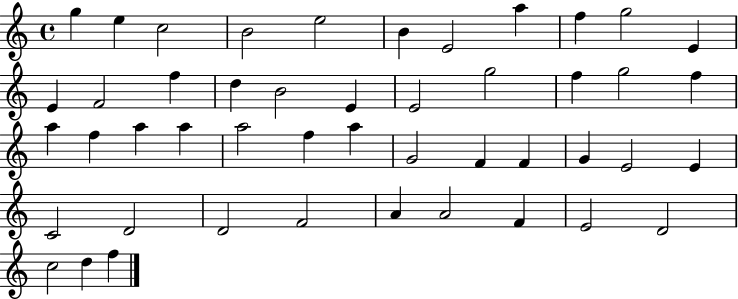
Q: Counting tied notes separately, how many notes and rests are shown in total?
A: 47